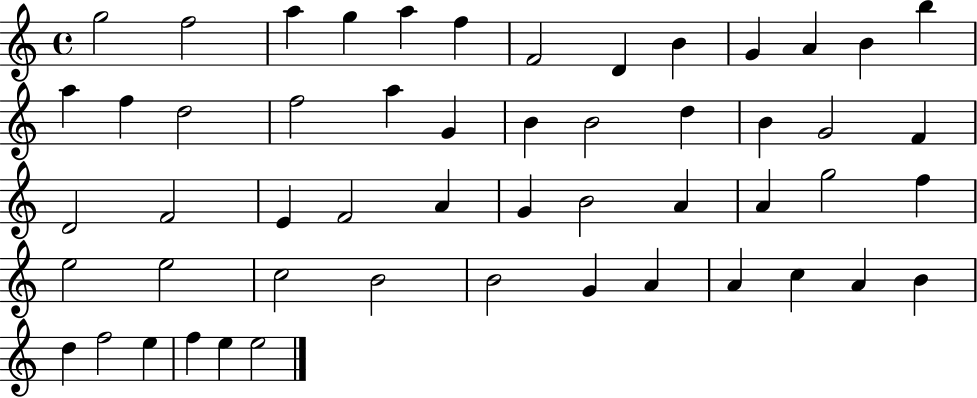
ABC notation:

X:1
T:
M:C
L:1/8
K:C
g4 f4 | a2 g2 a2 f2 | F4 D2 B2 | G2 A2 B2 b2 |
a2 f2 d4 | f4 a2 G2 | B2 B4 d2 | B2 G4 F2 |
D4 F4 | E2 F4 A2 | G2 B4 A2 | A2 g4 f2 |
e4 e4 | c4 B4 | B4 G2 A2 | A2 c2 A2 B2 |
d2 f4 e2 | f2 e2 e4 |]